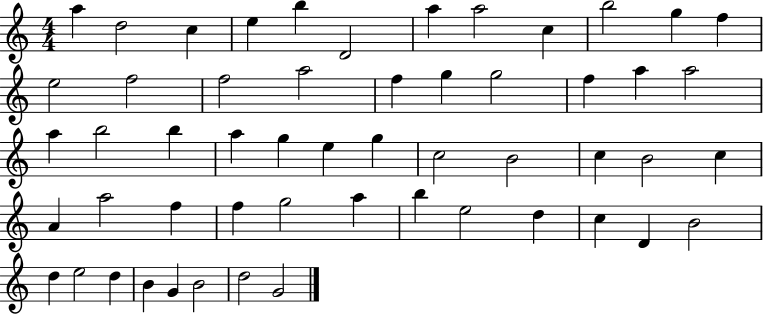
{
  \clef treble
  \numericTimeSignature
  \time 4/4
  \key c \major
  a''4 d''2 c''4 | e''4 b''4 d'2 | a''4 a''2 c''4 | b''2 g''4 f''4 | \break e''2 f''2 | f''2 a''2 | f''4 g''4 g''2 | f''4 a''4 a''2 | \break a''4 b''2 b''4 | a''4 g''4 e''4 g''4 | c''2 b'2 | c''4 b'2 c''4 | \break a'4 a''2 f''4 | f''4 g''2 a''4 | b''4 e''2 d''4 | c''4 d'4 b'2 | \break d''4 e''2 d''4 | b'4 g'4 b'2 | d''2 g'2 | \bar "|."
}